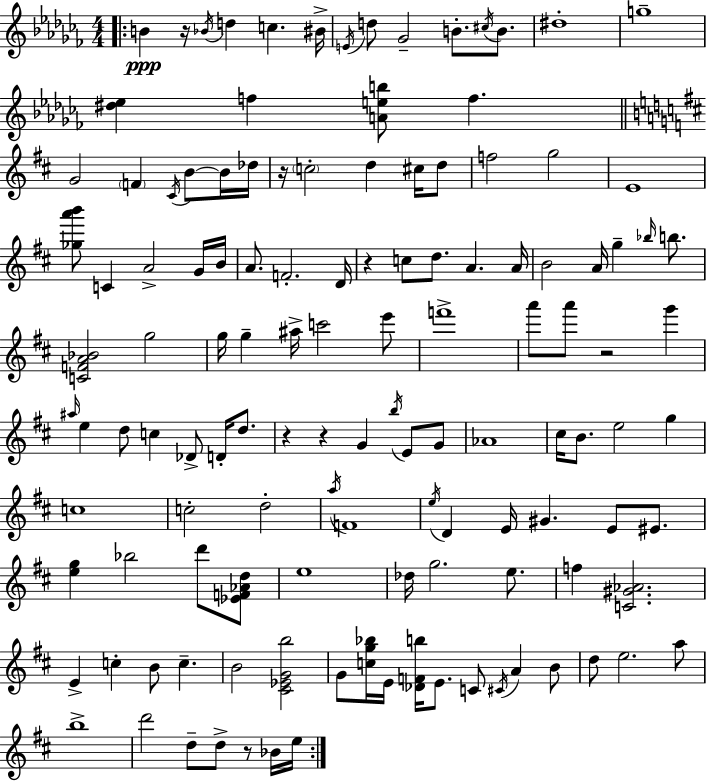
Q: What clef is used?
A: treble